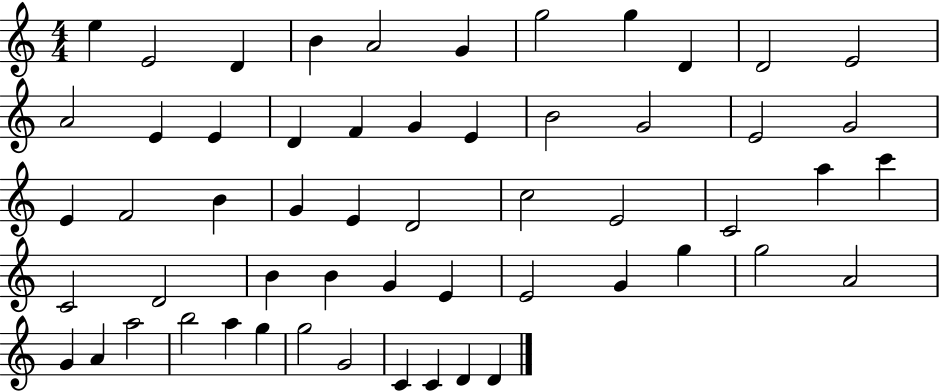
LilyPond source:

{
  \clef treble
  \numericTimeSignature
  \time 4/4
  \key c \major
  e''4 e'2 d'4 | b'4 a'2 g'4 | g''2 g''4 d'4 | d'2 e'2 | \break a'2 e'4 e'4 | d'4 f'4 g'4 e'4 | b'2 g'2 | e'2 g'2 | \break e'4 f'2 b'4 | g'4 e'4 d'2 | c''2 e'2 | c'2 a''4 c'''4 | \break c'2 d'2 | b'4 b'4 g'4 e'4 | e'2 g'4 g''4 | g''2 a'2 | \break g'4 a'4 a''2 | b''2 a''4 g''4 | g''2 g'2 | c'4 c'4 d'4 d'4 | \break \bar "|."
}